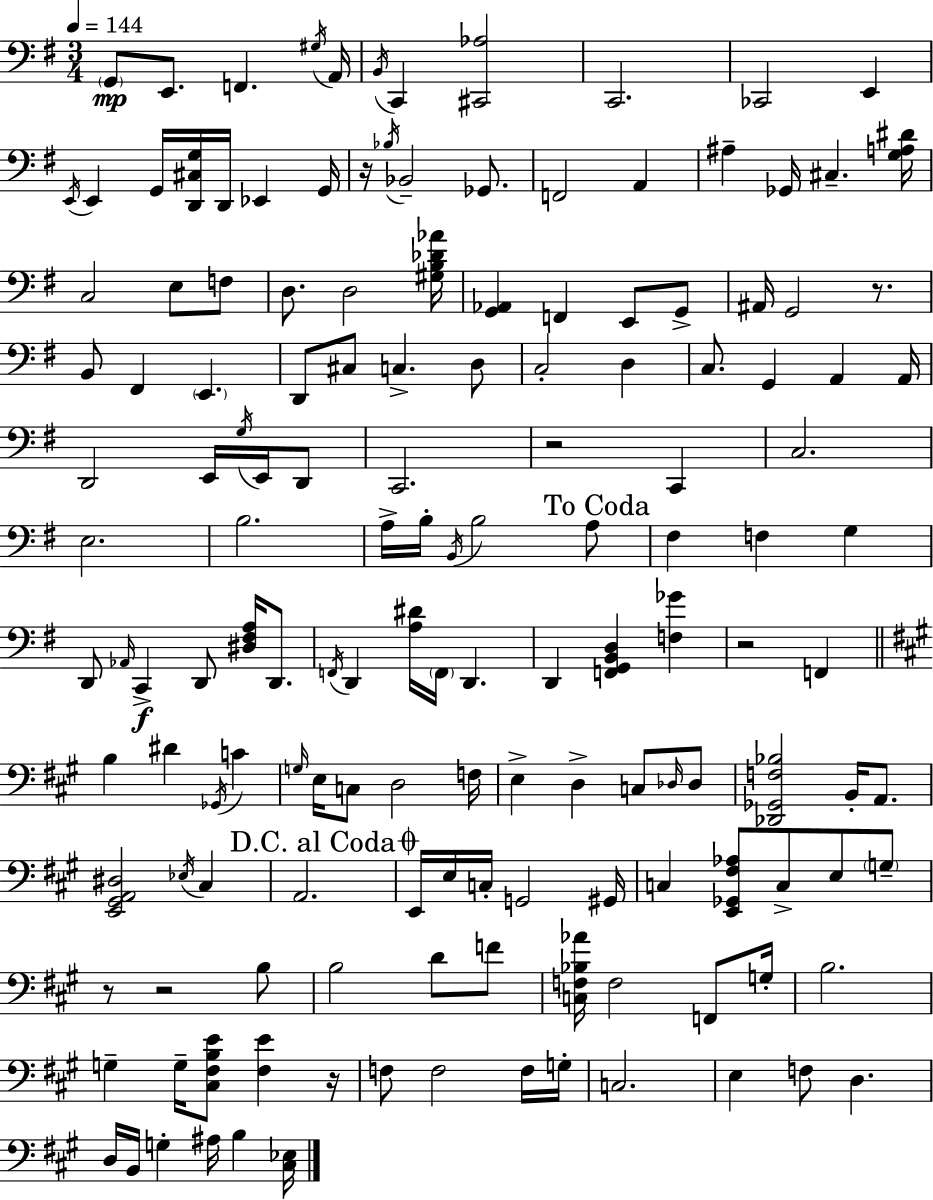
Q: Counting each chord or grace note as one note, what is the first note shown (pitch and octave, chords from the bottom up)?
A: G2